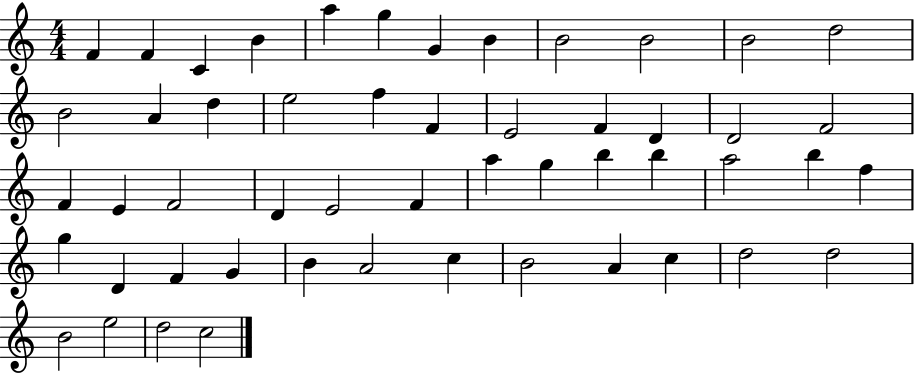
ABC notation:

X:1
T:
M:4/4
L:1/8
K:C
F2 F2 C2 B2 | a2 g2 G2 B2 | B4 B4 | B4 d4 |
B4 A2 d2 | e4 f2 F2 | E4 F2 D2 | D4 F4 |
F2 E2 F4 | D2 E4 F2 | a2 g2 b2 b2 | a4 b2 f2 |
g2 D2 F2 G2 | B2 A4 c2 | B4 A2 c2 | d4 d4 |
B4 e4 | d4 c4 |]